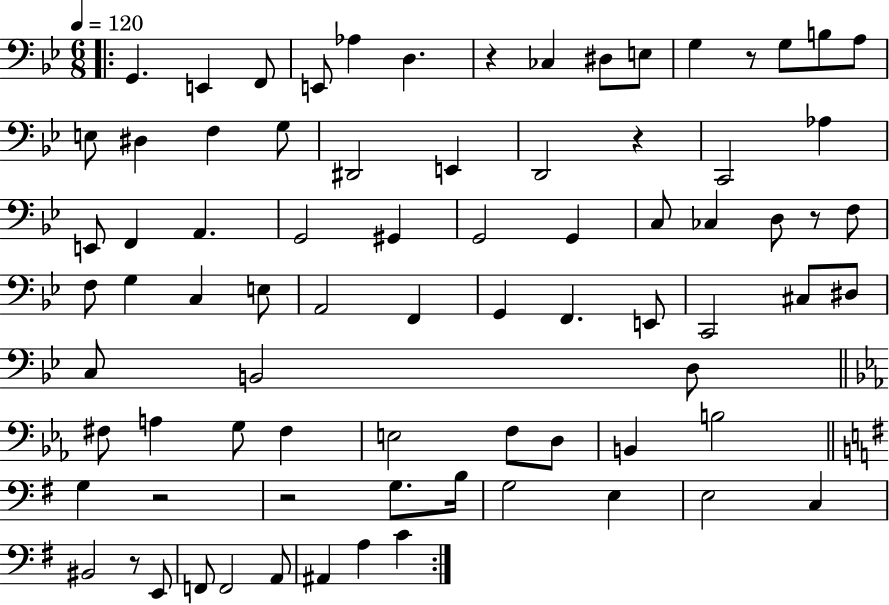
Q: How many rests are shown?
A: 7